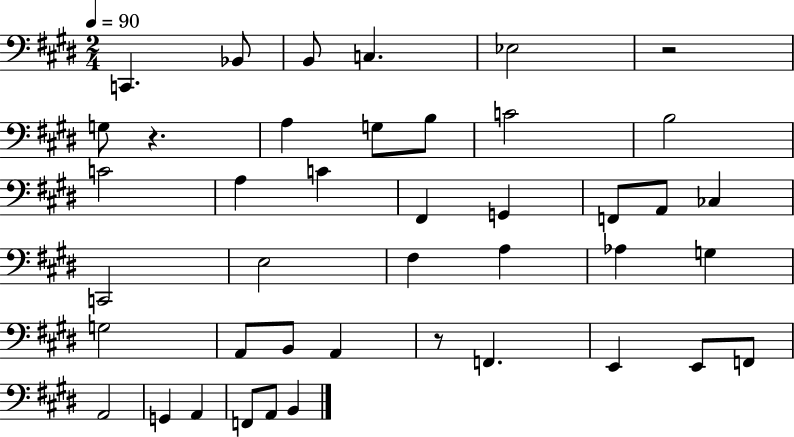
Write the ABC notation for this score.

X:1
T:
M:2/4
L:1/8
Q:1/4=90
K:E clef=bass
=C,,3 _B,, | B,, =C,3 | _E,4 | z4 |
=G, z3 | A,2 =G, B, | =C4 | B,4 |
=C4 | A,2 =C2 | F,,2 =G,,2 | =F,, A,, _C,2 |
=C,,4 | E,4 | F,2 A,2 | _A,2 =G,2 |
=G,4 | A,, B,, A,,2 | z =F,,3 | E,,2 E,, =F,, |
A,,4 | =G,,2 A,,2 | =F,, A,, B,,2 |]